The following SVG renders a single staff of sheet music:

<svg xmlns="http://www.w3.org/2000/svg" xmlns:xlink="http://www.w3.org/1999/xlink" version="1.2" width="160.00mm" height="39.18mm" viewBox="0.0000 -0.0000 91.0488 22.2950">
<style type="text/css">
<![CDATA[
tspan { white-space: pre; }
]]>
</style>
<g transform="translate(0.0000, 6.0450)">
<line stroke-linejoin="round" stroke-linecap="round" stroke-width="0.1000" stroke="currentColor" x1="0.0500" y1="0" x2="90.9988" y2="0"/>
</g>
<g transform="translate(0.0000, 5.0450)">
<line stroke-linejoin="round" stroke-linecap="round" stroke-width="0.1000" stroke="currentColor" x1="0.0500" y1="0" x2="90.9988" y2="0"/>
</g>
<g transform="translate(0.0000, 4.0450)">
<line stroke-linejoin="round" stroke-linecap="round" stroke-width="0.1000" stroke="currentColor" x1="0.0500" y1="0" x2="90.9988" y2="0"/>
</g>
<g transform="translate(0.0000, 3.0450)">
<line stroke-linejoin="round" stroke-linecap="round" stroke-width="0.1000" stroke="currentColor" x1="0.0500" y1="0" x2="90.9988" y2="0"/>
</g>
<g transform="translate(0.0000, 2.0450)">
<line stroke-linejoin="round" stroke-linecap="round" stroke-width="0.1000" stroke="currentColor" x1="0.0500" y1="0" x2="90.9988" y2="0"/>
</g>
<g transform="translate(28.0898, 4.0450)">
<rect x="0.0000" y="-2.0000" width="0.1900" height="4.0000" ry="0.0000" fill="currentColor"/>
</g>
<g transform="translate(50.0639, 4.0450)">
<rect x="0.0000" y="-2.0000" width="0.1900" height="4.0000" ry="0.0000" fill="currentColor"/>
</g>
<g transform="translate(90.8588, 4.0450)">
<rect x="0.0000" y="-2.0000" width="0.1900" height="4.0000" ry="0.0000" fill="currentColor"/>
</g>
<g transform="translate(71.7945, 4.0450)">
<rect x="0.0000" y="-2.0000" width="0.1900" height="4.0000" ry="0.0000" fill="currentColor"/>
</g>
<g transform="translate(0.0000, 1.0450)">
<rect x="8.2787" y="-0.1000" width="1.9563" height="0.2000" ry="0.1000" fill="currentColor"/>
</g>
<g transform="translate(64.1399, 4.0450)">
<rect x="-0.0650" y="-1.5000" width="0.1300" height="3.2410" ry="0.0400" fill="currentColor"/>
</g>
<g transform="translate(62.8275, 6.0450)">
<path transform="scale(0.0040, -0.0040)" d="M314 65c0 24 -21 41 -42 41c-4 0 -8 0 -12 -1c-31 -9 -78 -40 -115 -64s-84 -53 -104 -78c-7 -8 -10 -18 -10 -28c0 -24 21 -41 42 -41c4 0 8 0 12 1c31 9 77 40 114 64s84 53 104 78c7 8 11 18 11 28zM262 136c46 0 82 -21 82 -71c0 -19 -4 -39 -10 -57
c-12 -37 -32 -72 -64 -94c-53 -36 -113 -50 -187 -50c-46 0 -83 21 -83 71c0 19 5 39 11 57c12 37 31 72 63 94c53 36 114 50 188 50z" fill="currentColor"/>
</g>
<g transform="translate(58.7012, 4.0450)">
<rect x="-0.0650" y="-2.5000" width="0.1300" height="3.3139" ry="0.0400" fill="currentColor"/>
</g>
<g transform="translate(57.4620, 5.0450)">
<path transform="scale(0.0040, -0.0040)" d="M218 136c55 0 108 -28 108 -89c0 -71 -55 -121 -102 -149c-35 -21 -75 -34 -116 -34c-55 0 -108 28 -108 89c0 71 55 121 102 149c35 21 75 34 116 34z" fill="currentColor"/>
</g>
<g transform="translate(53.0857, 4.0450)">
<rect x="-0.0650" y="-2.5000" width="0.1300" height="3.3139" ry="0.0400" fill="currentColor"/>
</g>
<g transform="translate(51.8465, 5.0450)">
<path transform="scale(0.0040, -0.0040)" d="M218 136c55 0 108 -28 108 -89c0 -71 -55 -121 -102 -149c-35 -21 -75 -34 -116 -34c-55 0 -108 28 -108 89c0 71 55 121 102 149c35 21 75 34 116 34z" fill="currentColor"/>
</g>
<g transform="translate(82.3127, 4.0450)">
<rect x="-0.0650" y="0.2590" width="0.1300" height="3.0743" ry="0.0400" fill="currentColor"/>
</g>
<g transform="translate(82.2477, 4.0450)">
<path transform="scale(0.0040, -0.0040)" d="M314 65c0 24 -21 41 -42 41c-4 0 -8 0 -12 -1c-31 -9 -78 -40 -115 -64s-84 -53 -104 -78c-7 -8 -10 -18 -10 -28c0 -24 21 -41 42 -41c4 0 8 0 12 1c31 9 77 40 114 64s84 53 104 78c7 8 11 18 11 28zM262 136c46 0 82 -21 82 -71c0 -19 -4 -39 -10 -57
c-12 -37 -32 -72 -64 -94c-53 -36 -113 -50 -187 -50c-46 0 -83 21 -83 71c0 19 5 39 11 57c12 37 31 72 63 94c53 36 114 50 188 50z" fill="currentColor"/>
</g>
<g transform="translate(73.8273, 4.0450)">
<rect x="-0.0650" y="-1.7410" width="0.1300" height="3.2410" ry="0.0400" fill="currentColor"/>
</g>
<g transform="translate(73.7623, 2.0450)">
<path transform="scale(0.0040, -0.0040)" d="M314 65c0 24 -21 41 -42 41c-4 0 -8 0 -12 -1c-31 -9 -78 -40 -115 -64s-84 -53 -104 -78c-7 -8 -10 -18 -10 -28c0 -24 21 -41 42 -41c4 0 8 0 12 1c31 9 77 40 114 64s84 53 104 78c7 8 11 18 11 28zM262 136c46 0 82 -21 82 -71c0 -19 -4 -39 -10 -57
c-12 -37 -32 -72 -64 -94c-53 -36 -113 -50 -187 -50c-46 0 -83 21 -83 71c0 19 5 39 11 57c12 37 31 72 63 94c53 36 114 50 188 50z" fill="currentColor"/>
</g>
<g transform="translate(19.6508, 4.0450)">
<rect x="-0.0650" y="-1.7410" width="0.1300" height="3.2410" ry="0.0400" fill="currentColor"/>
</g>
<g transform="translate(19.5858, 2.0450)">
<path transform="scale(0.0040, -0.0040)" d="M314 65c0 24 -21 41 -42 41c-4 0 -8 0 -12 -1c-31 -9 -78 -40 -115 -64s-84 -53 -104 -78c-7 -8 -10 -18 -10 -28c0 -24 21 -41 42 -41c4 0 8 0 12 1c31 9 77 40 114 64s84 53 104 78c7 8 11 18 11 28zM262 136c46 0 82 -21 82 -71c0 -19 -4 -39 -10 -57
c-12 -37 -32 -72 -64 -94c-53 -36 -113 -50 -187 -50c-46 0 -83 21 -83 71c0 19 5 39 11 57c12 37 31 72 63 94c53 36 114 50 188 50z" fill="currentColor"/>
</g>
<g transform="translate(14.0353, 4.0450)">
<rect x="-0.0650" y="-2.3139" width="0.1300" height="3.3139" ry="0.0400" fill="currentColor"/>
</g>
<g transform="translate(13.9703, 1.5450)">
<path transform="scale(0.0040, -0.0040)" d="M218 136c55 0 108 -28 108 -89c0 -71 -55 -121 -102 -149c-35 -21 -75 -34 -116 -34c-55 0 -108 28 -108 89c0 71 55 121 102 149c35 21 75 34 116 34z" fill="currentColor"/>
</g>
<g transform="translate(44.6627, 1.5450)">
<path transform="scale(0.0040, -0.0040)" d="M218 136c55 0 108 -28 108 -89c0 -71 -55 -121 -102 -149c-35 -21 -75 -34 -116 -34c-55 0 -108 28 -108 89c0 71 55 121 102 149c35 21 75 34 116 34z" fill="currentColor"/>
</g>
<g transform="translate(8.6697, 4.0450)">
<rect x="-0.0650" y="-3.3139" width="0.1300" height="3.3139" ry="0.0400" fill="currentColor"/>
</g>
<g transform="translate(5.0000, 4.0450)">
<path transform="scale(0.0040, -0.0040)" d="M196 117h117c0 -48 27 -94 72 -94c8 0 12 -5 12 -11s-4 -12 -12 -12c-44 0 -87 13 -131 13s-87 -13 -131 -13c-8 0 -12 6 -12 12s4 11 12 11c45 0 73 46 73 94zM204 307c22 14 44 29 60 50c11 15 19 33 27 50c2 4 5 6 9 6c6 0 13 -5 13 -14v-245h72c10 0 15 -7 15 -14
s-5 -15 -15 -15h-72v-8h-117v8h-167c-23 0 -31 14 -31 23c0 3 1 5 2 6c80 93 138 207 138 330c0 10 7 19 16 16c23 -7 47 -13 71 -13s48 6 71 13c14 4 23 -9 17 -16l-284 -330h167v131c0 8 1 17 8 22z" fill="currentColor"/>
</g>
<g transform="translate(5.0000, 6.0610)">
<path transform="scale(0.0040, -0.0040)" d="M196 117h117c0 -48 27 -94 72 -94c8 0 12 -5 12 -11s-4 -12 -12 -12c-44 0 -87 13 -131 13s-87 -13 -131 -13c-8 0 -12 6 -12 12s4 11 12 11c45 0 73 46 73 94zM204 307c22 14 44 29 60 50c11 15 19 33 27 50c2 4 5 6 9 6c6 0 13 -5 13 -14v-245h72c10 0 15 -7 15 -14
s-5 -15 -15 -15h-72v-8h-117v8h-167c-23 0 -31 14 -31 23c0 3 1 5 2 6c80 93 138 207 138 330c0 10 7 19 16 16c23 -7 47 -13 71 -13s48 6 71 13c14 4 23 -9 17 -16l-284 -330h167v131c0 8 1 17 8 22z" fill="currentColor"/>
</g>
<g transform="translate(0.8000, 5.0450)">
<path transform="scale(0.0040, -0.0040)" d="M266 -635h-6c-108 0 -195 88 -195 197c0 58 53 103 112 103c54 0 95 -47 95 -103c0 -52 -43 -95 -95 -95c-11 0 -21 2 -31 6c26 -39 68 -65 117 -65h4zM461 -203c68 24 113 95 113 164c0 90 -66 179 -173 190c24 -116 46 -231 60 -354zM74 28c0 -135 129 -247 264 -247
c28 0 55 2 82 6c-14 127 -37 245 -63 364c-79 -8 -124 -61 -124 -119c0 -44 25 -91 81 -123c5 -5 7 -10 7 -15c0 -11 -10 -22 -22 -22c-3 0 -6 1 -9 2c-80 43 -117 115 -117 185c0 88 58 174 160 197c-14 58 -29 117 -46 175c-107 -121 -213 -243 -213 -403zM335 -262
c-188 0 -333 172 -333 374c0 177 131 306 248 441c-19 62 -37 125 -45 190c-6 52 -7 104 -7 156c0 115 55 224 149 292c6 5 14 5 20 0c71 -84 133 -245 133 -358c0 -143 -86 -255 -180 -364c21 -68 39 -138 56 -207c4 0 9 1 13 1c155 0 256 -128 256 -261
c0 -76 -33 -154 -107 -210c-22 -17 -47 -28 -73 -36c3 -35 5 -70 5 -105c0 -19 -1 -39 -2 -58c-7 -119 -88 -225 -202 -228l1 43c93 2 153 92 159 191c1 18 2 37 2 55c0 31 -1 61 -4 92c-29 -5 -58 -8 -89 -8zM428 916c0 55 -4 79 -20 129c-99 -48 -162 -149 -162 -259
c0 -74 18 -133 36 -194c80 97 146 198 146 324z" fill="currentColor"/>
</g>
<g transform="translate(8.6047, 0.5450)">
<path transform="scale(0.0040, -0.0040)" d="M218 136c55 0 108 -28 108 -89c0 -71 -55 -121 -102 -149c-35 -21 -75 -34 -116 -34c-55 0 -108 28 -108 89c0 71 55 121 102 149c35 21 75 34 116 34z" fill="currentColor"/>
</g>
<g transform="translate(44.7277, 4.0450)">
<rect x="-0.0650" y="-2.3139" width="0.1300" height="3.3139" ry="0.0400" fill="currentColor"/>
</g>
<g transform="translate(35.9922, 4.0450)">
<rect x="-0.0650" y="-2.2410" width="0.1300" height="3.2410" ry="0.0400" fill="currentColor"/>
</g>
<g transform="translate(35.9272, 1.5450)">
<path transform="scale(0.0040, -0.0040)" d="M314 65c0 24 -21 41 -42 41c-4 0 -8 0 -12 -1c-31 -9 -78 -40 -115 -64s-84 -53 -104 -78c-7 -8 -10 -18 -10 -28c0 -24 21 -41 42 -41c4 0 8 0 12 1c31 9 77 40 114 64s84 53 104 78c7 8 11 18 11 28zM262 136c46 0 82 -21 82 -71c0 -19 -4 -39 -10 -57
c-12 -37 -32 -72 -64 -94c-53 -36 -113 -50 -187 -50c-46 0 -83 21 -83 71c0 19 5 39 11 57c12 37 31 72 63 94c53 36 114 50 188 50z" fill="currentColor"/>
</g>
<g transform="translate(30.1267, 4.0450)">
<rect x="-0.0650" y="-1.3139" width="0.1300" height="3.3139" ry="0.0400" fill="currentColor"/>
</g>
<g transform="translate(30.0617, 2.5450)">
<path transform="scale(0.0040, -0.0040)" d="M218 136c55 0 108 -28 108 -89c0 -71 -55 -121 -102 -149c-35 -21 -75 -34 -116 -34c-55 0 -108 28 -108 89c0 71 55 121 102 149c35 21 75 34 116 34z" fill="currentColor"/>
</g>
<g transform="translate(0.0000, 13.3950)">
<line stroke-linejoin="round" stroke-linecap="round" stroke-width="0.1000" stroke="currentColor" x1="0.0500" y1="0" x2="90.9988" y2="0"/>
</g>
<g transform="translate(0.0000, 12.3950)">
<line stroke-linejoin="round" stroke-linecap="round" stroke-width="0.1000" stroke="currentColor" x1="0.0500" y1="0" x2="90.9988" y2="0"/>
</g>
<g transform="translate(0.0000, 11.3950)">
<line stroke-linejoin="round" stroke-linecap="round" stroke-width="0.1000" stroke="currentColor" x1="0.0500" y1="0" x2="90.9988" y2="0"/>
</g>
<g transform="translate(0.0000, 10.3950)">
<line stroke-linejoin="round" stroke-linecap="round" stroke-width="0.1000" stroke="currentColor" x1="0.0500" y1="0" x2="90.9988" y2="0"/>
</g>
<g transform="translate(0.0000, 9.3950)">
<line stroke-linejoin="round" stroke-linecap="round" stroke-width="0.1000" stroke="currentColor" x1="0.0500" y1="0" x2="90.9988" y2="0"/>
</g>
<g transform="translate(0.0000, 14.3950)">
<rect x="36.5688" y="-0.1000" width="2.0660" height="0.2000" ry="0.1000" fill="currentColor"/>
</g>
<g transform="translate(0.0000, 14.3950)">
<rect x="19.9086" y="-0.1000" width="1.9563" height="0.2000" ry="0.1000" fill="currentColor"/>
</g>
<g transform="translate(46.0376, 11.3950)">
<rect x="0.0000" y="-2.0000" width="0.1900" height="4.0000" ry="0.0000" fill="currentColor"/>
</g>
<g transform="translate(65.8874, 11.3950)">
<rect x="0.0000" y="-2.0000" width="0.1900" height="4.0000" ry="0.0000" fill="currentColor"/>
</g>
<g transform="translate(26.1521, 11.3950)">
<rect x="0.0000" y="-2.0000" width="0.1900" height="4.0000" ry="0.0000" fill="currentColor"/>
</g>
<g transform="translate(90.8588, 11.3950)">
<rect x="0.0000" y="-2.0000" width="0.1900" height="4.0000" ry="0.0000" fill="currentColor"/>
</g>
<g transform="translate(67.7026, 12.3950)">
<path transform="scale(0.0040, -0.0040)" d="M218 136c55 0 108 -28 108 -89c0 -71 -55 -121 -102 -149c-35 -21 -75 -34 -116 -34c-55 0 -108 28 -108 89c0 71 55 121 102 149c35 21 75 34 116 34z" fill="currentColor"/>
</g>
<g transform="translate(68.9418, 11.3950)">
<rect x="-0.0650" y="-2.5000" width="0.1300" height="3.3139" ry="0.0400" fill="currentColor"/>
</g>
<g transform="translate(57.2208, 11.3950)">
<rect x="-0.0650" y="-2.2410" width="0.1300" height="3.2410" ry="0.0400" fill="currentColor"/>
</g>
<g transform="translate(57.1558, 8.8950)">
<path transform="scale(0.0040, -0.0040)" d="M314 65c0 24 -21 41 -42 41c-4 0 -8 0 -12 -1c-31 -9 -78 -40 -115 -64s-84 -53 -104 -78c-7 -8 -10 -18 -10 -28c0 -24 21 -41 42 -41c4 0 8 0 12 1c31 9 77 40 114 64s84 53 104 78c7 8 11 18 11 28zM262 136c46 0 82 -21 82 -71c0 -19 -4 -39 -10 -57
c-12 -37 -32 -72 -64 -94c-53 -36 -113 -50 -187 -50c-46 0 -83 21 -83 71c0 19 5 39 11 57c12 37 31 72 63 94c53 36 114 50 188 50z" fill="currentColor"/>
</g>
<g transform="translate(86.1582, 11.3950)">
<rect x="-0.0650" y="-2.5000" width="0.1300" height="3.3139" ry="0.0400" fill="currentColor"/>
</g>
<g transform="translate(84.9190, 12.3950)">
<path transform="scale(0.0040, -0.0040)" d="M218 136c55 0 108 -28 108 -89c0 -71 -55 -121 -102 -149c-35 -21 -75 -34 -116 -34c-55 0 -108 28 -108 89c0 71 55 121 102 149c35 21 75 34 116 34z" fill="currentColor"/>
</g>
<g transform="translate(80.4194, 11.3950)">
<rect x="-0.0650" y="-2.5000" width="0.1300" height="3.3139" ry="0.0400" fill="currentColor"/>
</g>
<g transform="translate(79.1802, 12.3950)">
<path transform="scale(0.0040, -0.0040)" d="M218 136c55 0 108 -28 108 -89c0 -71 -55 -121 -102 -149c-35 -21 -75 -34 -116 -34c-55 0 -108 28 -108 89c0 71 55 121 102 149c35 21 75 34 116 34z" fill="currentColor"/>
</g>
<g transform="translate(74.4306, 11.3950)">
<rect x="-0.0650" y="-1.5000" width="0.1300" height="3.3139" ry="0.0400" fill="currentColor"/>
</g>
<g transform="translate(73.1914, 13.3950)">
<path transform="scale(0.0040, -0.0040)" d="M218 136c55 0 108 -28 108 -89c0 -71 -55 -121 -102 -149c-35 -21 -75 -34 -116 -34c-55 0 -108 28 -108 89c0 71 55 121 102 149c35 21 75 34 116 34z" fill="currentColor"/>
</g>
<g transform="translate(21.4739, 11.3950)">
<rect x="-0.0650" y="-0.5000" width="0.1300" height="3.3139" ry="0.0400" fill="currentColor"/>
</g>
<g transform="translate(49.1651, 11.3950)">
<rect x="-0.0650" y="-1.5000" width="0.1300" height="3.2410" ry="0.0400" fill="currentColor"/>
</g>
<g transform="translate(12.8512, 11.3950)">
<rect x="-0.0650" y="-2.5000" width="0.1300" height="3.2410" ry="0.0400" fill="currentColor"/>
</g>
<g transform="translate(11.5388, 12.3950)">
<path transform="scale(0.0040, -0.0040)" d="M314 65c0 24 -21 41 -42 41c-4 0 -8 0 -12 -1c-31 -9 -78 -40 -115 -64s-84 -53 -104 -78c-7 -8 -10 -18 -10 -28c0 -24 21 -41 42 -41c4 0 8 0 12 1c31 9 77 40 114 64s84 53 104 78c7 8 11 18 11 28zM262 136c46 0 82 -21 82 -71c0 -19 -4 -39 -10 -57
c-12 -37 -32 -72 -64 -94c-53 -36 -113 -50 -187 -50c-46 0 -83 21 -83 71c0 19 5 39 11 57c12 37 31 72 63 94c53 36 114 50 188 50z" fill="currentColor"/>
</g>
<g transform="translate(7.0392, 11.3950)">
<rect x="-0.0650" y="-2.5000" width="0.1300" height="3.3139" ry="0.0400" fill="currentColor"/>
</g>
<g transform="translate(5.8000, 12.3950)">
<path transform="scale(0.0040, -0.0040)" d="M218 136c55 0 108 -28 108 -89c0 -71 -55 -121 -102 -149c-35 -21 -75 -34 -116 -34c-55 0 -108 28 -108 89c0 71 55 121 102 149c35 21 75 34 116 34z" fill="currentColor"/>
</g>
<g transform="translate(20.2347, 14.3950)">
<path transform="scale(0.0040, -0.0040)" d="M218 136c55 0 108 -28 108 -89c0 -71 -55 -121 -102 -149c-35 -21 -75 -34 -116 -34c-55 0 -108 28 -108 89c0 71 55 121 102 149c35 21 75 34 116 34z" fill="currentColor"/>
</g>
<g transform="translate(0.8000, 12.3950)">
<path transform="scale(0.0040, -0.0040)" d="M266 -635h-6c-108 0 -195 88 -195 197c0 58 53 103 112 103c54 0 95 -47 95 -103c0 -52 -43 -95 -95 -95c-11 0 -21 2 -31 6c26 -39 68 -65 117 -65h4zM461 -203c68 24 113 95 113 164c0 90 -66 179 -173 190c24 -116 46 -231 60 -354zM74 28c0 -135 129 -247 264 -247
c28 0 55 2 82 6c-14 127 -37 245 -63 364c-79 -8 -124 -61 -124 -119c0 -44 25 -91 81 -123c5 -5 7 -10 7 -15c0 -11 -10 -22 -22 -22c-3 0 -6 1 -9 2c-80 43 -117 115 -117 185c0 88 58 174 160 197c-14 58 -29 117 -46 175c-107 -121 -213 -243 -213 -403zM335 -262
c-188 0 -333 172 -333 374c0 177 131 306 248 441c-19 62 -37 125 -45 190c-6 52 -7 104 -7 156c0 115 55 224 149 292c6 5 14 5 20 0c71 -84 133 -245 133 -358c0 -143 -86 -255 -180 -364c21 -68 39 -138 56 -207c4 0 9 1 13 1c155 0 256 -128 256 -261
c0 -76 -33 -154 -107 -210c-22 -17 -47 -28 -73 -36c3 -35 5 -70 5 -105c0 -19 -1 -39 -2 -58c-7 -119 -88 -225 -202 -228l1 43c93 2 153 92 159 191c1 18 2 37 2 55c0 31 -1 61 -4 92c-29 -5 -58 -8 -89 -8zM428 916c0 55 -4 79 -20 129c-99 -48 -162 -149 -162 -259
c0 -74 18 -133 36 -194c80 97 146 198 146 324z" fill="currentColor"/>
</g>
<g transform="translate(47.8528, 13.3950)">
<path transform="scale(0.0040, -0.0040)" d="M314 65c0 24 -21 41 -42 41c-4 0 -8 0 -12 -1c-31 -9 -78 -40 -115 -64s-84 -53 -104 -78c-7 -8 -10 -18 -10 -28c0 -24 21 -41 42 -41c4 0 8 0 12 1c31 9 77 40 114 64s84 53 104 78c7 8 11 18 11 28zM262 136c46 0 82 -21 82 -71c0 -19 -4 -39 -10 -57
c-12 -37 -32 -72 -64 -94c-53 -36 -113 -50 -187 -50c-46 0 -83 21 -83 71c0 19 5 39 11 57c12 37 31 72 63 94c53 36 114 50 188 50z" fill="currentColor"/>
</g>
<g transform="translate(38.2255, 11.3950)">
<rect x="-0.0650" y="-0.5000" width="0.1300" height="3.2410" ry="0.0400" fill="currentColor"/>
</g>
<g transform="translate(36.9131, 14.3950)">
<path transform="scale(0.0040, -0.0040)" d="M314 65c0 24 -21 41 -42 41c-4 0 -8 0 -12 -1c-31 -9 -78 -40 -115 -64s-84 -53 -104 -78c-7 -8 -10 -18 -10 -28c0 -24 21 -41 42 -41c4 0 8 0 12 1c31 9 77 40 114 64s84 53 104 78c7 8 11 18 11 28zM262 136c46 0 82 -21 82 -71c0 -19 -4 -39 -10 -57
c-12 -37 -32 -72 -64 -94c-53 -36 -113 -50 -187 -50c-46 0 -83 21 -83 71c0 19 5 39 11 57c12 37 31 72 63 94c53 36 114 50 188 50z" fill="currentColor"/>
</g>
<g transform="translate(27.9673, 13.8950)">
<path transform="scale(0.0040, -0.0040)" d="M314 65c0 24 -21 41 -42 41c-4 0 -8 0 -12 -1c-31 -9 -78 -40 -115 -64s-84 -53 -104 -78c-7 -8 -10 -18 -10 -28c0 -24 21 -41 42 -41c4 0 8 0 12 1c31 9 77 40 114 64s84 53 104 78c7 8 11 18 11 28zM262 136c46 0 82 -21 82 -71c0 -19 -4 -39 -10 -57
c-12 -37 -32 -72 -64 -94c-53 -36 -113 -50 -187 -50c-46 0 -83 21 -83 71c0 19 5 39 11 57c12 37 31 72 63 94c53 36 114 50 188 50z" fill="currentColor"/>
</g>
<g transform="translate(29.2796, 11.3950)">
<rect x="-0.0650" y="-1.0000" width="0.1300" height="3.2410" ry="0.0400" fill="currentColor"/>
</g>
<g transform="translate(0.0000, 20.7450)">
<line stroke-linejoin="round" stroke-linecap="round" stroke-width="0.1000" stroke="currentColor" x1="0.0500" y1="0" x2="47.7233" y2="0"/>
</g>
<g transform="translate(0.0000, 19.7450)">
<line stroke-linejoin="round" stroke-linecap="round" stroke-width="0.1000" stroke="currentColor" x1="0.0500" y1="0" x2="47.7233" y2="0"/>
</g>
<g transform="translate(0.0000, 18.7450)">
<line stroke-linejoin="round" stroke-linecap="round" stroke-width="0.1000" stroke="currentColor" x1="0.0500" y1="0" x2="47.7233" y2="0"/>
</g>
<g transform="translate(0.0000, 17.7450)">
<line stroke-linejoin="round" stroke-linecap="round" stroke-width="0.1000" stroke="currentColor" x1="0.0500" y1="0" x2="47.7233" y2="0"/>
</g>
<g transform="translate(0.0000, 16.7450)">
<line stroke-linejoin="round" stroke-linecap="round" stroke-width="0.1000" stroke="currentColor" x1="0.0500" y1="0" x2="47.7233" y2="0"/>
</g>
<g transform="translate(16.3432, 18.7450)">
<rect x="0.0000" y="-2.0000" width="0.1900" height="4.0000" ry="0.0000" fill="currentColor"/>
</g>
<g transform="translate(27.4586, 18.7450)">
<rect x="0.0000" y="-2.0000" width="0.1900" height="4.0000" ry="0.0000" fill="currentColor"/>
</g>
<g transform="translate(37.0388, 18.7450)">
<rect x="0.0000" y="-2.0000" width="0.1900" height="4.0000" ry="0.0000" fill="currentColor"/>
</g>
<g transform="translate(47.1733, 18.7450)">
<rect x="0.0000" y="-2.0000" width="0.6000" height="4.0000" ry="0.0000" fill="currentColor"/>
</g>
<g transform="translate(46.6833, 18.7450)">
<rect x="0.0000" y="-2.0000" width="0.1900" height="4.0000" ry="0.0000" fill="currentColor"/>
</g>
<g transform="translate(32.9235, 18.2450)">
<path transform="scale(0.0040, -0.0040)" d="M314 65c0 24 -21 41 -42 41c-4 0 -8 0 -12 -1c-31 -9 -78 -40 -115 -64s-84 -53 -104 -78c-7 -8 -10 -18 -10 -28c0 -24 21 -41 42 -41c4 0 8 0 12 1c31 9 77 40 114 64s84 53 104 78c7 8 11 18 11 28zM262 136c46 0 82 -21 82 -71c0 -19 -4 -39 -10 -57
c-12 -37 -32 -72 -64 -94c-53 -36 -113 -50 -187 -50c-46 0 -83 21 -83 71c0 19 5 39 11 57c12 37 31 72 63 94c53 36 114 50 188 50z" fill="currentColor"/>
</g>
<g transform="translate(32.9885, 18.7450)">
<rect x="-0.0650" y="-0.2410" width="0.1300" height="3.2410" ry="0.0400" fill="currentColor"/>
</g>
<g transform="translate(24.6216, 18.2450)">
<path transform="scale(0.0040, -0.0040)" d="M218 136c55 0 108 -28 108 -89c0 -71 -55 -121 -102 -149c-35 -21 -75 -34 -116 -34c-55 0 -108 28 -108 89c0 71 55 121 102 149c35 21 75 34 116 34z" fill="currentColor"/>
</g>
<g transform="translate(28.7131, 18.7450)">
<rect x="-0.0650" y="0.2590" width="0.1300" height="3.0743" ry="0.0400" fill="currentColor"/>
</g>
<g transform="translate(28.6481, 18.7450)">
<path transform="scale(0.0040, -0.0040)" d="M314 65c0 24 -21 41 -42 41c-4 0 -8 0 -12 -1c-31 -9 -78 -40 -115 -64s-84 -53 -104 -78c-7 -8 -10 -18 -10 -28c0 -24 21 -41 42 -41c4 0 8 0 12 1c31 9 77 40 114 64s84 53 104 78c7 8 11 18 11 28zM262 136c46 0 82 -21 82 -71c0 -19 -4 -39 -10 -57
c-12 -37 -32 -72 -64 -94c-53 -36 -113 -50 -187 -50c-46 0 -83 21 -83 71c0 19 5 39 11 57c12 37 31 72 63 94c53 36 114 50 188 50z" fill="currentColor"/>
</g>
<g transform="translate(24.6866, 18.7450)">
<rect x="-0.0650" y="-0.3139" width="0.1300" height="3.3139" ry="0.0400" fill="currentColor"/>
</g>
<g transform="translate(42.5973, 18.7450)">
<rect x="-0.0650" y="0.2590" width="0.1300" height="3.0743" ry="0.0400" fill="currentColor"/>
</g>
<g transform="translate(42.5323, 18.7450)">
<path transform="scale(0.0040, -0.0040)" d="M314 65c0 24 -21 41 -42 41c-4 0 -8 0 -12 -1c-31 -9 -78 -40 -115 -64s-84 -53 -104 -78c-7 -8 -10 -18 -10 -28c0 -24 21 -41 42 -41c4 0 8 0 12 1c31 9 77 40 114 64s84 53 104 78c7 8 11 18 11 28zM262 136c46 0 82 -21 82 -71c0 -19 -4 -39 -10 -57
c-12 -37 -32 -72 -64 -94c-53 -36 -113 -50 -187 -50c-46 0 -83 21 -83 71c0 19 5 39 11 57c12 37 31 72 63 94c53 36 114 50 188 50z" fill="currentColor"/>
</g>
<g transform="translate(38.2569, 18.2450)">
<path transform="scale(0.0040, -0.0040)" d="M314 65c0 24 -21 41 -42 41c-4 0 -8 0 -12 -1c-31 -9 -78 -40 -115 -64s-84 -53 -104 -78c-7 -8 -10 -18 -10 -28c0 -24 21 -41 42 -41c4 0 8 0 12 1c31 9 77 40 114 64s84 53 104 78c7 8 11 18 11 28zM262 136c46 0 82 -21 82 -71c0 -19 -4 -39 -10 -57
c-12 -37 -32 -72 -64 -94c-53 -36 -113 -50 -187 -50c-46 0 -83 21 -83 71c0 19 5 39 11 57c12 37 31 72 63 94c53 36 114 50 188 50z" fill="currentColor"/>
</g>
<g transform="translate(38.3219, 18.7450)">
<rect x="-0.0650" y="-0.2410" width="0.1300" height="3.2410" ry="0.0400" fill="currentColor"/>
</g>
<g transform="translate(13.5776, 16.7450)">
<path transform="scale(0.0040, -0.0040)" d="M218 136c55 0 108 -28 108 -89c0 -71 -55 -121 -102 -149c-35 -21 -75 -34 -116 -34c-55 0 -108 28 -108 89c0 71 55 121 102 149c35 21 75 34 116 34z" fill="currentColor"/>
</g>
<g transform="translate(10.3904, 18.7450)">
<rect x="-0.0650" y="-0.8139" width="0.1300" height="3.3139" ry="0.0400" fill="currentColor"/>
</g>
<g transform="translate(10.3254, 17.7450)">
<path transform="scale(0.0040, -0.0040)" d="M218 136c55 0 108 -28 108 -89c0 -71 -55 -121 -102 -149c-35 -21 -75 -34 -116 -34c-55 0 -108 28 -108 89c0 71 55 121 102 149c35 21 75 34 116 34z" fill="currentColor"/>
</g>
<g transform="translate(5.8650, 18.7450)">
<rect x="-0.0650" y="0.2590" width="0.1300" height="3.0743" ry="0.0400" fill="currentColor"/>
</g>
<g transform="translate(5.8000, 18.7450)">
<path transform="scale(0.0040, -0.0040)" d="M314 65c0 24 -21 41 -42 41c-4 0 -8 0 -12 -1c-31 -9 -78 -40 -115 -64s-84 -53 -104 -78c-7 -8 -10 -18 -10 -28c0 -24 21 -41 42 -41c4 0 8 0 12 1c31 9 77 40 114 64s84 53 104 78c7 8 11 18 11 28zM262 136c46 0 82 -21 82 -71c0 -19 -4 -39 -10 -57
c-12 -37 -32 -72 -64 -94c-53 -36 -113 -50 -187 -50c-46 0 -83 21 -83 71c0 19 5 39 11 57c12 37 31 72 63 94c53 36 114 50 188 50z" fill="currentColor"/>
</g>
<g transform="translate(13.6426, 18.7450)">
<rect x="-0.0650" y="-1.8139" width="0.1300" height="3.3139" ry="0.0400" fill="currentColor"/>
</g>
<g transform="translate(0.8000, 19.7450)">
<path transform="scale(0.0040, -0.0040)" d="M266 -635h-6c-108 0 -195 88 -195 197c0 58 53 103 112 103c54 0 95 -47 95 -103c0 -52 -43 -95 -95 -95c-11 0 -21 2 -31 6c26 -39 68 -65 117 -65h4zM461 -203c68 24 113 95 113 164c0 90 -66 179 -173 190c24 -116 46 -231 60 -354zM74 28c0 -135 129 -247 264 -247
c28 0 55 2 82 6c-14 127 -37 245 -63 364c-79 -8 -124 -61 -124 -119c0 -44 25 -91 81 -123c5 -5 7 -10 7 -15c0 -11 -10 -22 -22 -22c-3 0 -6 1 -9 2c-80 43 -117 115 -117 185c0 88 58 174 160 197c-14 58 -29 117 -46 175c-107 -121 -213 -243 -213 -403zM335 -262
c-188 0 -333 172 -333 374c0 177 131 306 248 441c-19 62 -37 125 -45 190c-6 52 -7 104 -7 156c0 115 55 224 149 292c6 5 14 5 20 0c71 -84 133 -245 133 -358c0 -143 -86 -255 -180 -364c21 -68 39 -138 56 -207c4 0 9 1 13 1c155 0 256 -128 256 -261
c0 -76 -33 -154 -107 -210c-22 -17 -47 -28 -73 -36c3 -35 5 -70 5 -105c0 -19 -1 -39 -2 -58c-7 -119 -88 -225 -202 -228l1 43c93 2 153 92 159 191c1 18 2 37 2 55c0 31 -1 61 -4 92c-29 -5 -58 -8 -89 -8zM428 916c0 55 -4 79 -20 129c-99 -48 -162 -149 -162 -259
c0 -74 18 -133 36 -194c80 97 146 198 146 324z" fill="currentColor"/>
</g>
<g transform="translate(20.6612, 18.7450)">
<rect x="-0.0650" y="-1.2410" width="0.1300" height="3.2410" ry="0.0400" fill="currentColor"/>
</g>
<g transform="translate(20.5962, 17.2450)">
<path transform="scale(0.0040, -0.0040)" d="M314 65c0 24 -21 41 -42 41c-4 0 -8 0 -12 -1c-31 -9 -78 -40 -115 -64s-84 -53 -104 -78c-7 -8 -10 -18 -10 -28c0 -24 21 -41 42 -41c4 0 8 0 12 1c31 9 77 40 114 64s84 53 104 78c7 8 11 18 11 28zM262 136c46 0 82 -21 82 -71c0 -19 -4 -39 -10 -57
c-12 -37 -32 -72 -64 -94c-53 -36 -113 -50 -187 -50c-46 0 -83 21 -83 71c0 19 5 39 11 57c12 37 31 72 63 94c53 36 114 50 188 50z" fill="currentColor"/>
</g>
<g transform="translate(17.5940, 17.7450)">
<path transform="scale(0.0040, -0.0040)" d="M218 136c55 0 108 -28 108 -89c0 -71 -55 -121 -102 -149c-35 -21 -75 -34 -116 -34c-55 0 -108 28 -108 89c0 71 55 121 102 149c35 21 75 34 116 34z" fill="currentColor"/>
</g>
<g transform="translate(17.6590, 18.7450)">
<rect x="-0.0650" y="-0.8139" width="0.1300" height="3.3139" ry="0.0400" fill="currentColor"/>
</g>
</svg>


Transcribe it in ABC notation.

X:1
T:
M:4/4
L:1/8
K:C
b2 g2 f4 | e2 g4 g2 | G2 G2 E4 | f4 B4 |
G2 G4 C2 | D4 C4 | E4 g4 | G2 E2 G2 G2 |
B4 d2 f2 | d2 e4 c2 | B4 c4 | c4 B4 |]